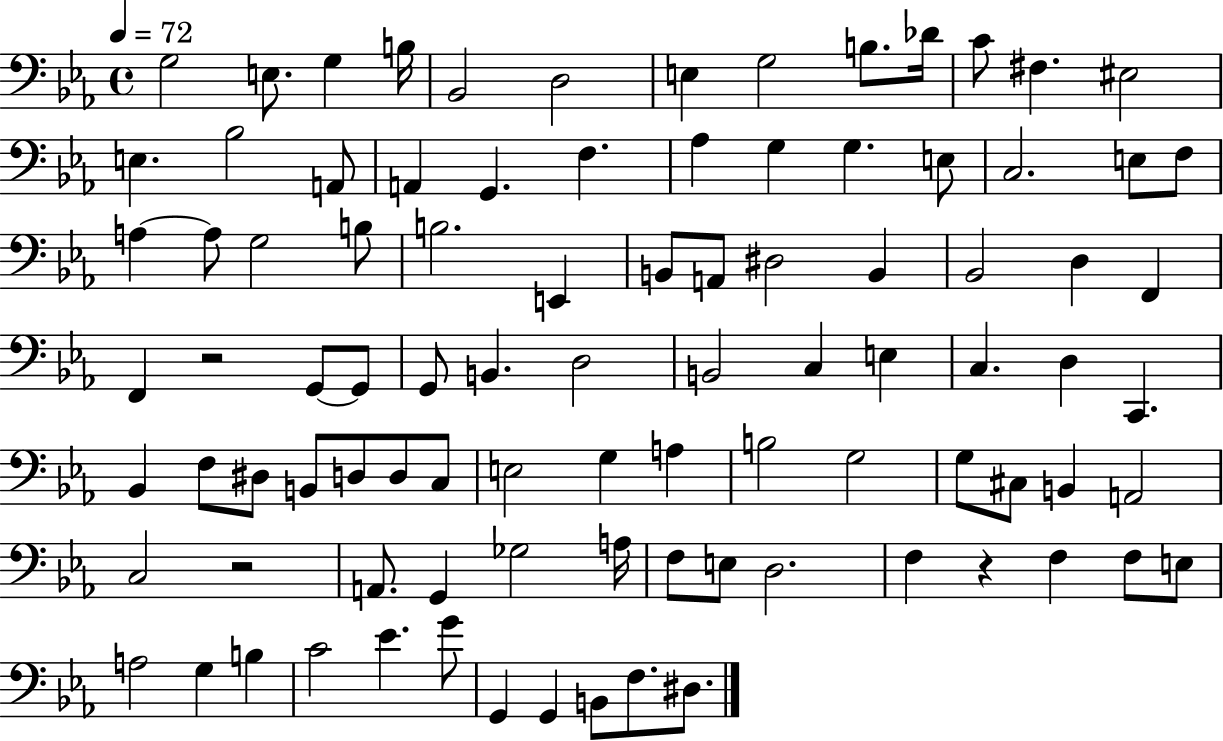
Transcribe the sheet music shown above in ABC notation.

X:1
T:
M:C
L:1/8
Q:1/4=72
K:Eb clef=bass
G,4 =E,3/2 G,2 =B,/2 | B,,4 D,4 | =E,2 G,4 =B,3/2 _D/2 | C ^F,3 ^E,4 |
=E,3 B,4 =A,, | =A,,2 G,,3 F,3 | A,2 G,2 G,3 =E, | C,6 =E, F, |
=A,2- =A, G,4 =B, | =B,6 =E,,2 | =B,, =A,, ^D,4 =B,,2 | B,,4 D,2 F,,2 |
F,,2 z4 G,,- G,, | G,, =B,,3 D,4 | =B,,4 C,2 =E,2 | C,3 D,2 C,,3 |
B,,2 F, ^D, =B,, =D, =D, C, | =E,4 G,2 =A,2 | =B,4 G,4 | G, ^C, =B,,2 =A,,4 |
C,4 z4 | =A,,3/2 G,,2 _G,4 =A,/2 | F, =E, D,6 | F,2 z2 F,2 F, =E, |
=A,4 G,2 =B,2 | C4 E3 G | G,,2 G,,2 =B,, F,3/2 ^D,3/2 |]